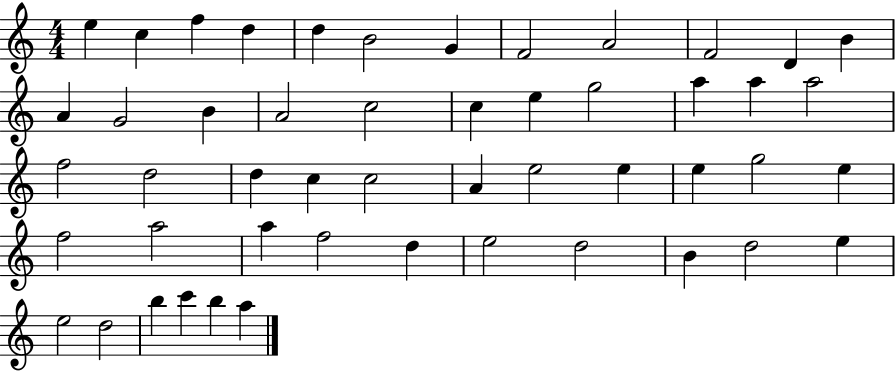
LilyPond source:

{
  \clef treble
  \numericTimeSignature
  \time 4/4
  \key c \major
  e''4 c''4 f''4 d''4 | d''4 b'2 g'4 | f'2 a'2 | f'2 d'4 b'4 | \break a'4 g'2 b'4 | a'2 c''2 | c''4 e''4 g''2 | a''4 a''4 a''2 | \break f''2 d''2 | d''4 c''4 c''2 | a'4 e''2 e''4 | e''4 g''2 e''4 | \break f''2 a''2 | a''4 f''2 d''4 | e''2 d''2 | b'4 d''2 e''4 | \break e''2 d''2 | b''4 c'''4 b''4 a''4 | \bar "|."
}